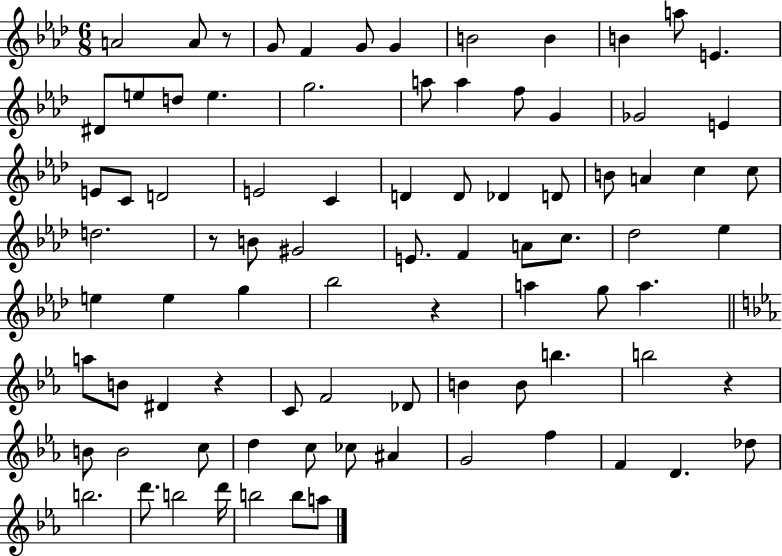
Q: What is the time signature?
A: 6/8